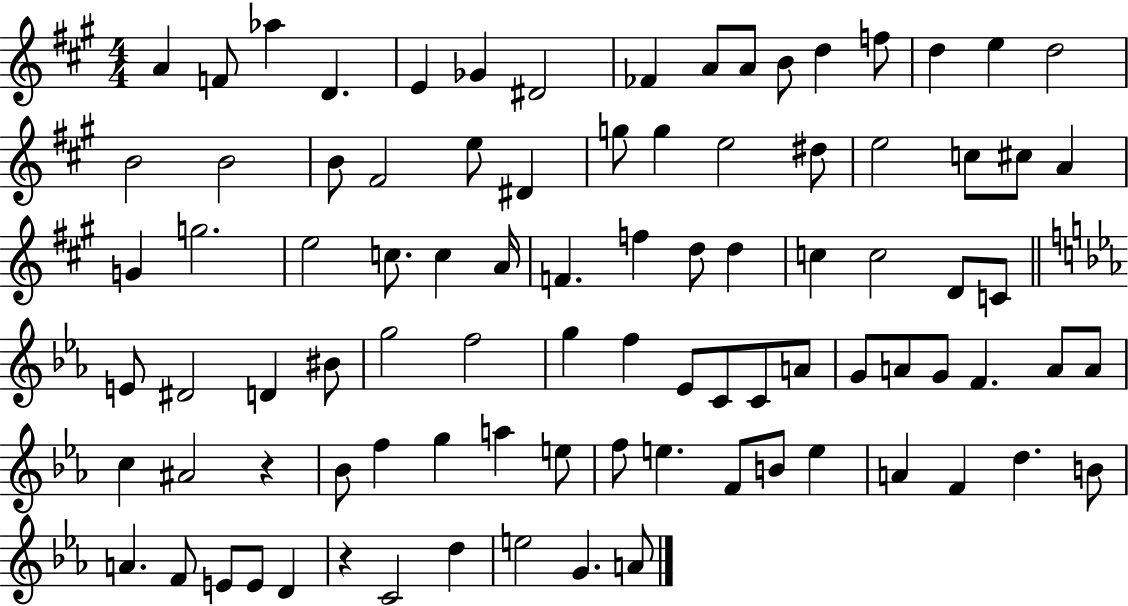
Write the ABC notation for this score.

X:1
T:
M:4/4
L:1/8
K:A
A2 =F _a2 D3 | E2 _G2 ^D4 | _F2 A A B d2 =f | d2 e2 d4 |
B4 B4 | B F4 e ^D2 | =g =g2 e4 ^d | e4 =c ^c A2 |
=G2 =g6 | e4 =c3/2 =c2 A/2 | =F3 =f2 d d2 | =c2 =c4 D =C ||
K:Cm
=E ^D4 =D2 ^B | g4 f4 | g2 f2 E C C =A | G =A G F3 =A =A |
c2 ^A4 z2 | B f2 g2 =a2 =e | f =e3 F =B =e2 | =A2 F2 d3 =B |
=A3 F =E =E D2 | z2 C4 d2 | =e4 G3 =A |]